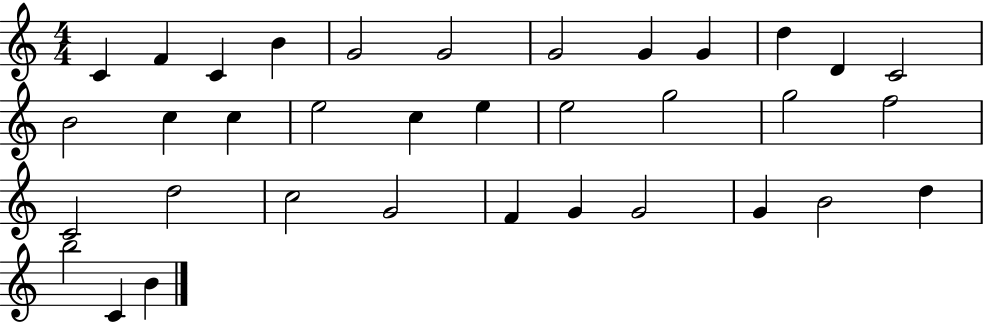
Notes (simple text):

C4/q F4/q C4/q B4/q G4/h G4/h G4/h G4/q G4/q D5/q D4/q C4/h B4/h C5/q C5/q E5/h C5/q E5/q E5/h G5/h G5/h F5/h C4/h D5/h C5/h G4/h F4/q G4/q G4/h G4/q B4/h D5/q B5/h C4/q B4/q